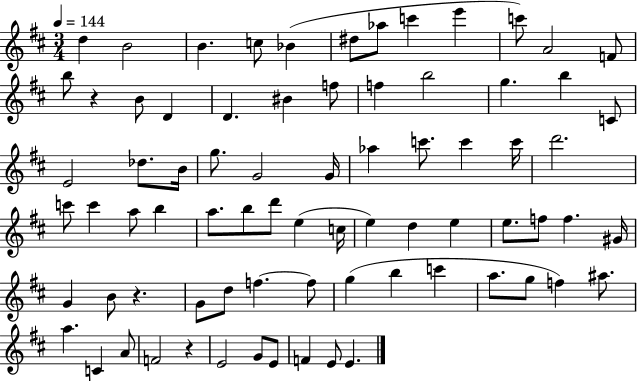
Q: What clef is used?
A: treble